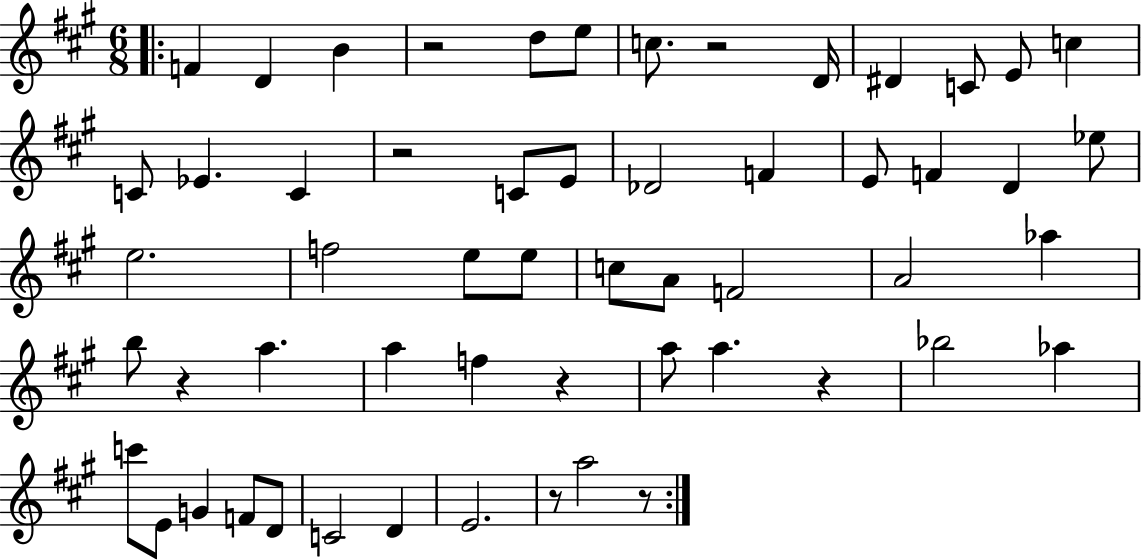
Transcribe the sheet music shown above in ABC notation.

X:1
T:
M:6/8
L:1/8
K:A
|: =F2 D2 B2 | z4 d e | =c3/2 z4 D/2 | ^D2 =C E =c2 |
=C _E3 =C2 | z4 =C E | _D4 =F2 | E =F2 D2 _e |
e6 | =f4 e e | =c A =F4 | A4 _a2 |
b z2 a3 | a2 =f2 z2 | a a3 z2 | _b4 _a2 |
=c' E =G2 =F D | =C4 D2 | E6 | z a4 z :|